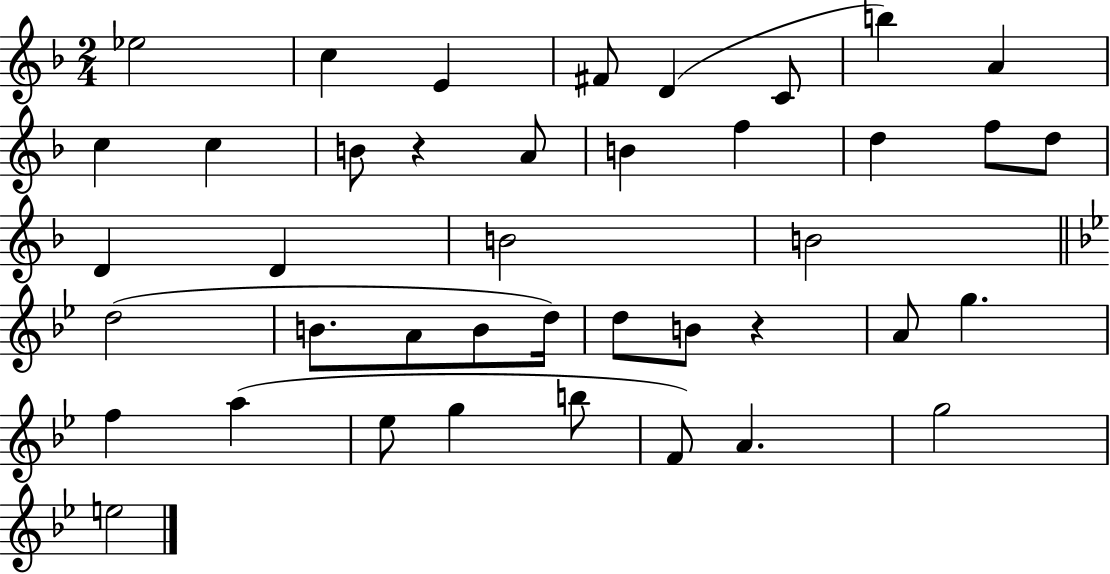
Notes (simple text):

Eb5/h C5/q E4/q F#4/e D4/q C4/e B5/q A4/q C5/q C5/q B4/e R/q A4/e B4/q F5/q D5/q F5/e D5/e D4/q D4/q B4/h B4/h D5/h B4/e. A4/e B4/e D5/s D5/e B4/e R/q A4/e G5/q. F5/q A5/q Eb5/e G5/q B5/e F4/e A4/q. G5/h E5/h